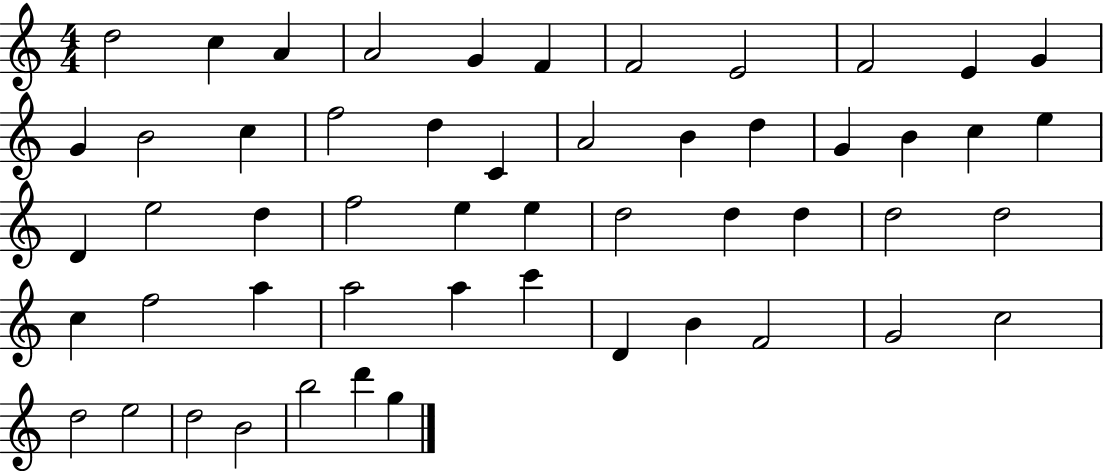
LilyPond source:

{
  \clef treble
  \numericTimeSignature
  \time 4/4
  \key c \major
  d''2 c''4 a'4 | a'2 g'4 f'4 | f'2 e'2 | f'2 e'4 g'4 | \break g'4 b'2 c''4 | f''2 d''4 c'4 | a'2 b'4 d''4 | g'4 b'4 c''4 e''4 | \break d'4 e''2 d''4 | f''2 e''4 e''4 | d''2 d''4 d''4 | d''2 d''2 | \break c''4 f''2 a''4 | a''2 a''4 c'''4 | d'4 b'4 f'2 | g'2 c''2 | \break d''2 e''2 | d''2 b'2 | b''2 d'''4 g''4 | \bar "|."
}